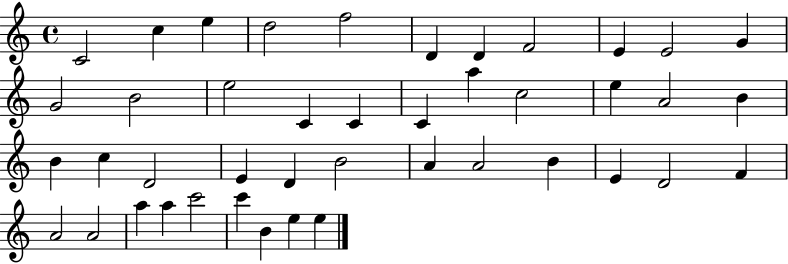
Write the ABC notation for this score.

X:1
T:
M:C
L:1/8
K:C
C4 c2 e2 | d4 f4 | D2 D2 F4 | E2 E4 G2 |
G4 B4 | e4 C2 C2 | C2 a2 c4 | e2 A4 B2 |
B2 c2 D4 | E2 D2 B4 | A2 A4 B2 | E2 D4 F2 |
A4 A4 | a2 a2 c'4 | c'2 B2 e2 e2 |]